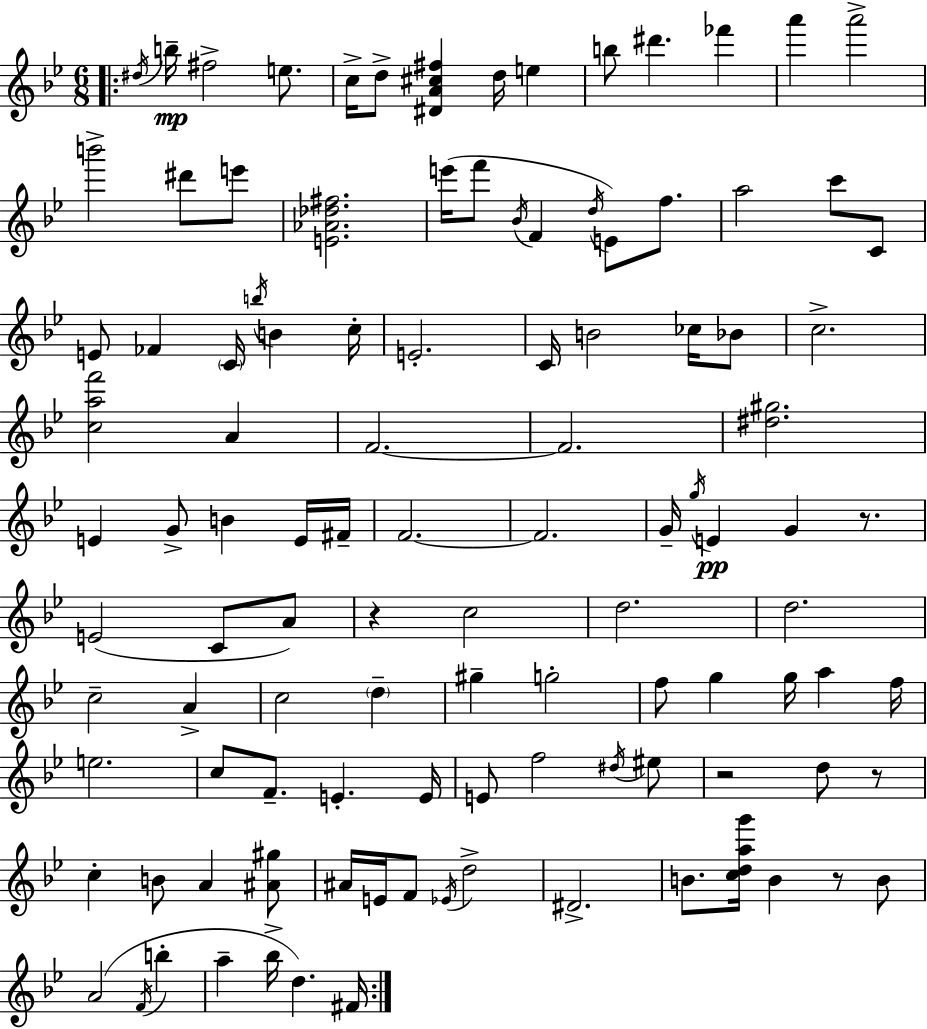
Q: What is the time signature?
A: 6/8